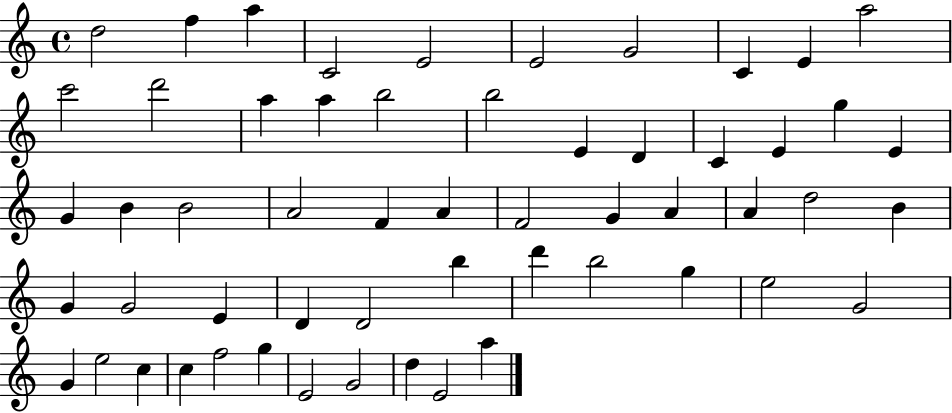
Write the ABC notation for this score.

X:1
T:
M:C
L:1/8
K:C
d4 f2 a2 | C4 E4 | E4 G4 | C2 E2 a4 |
c'4 d'4 | a2 a2 b4 | b4 E2 D2 | C2 E2 g2 E2 |
G2 B2 B4 | A4 F2 A2 | F4 G2 A2 | A2 d4 B2 |
G2 G4 E2 | D2 D4 b2 | d'2 b4 g2 | e4 G4 |
G2 e4 c2 | c2 f4 g2 | E4 G4 | d2 E4 a2 |]